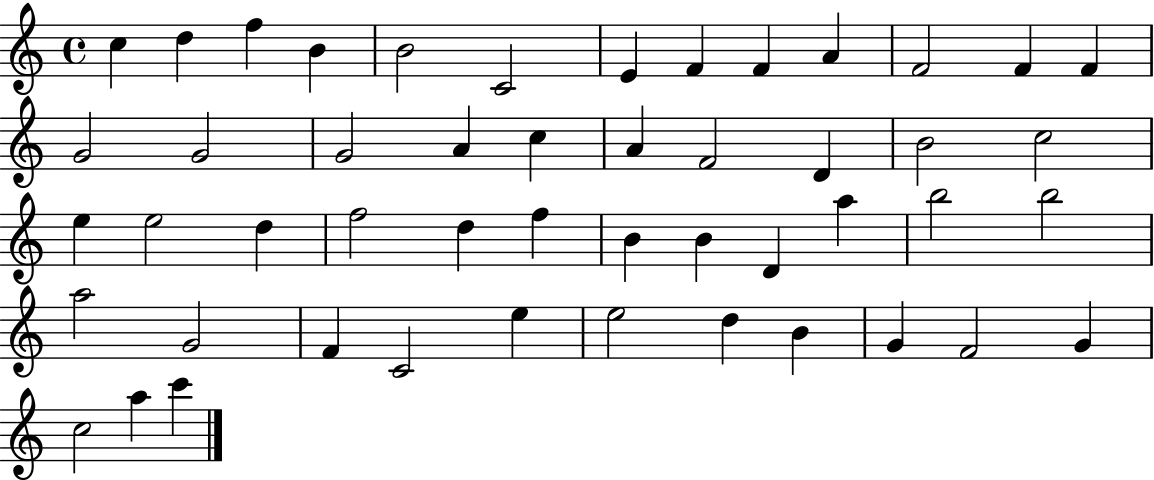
{
  \clef treble
  \time 4/4
  \defaultTimeSignature
  \key c \major
  c''4 d''4 f''4 b'4 | b'2 c'2 | e'4 f'4 f'4 a'4 | f'2 f'4 f'4 | \break g'2 g'2 | g'2 a'4 c''4 | a'4 f'2 d'4 | b'2 c''2 | \break e''4 e''2 d''4 | f''2 d''4 f''4 | b'4 b'4 d'4 a''4 | b''2 b''2 | \break a''2 g'2 | f'4 c'2 e''4 | e''2 d''4 b'4 | g'4 f'2 g'4 | \break c''2 a''4 c'''4 | \bar "|."
}